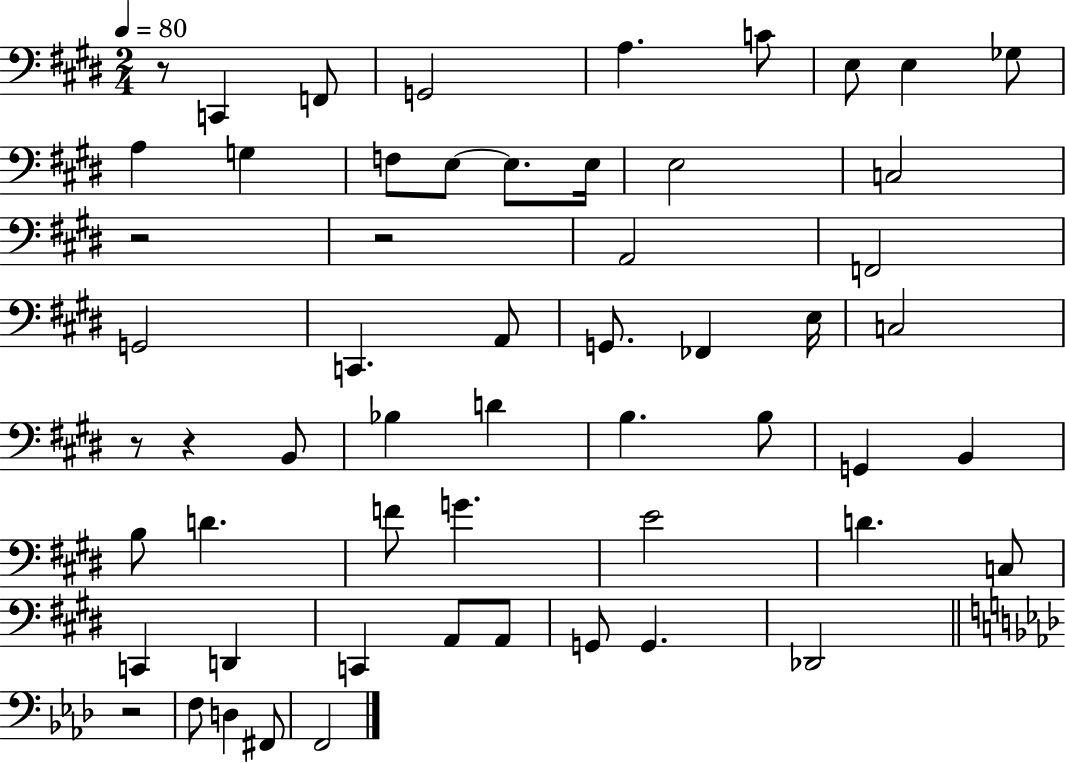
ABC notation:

X:1
T:
M:2/4
L:1/8
Q:1/4=80
K:E clef=bass
z =C,,2 =F,, | =G,,4 | A,3 =C | E, E,2 _G, |
A,2 =G,2 | =F, E,- E,3/2 E,/2 | E,4 | =C,4 |
z4 | z4 | A,,4 | =F,,4 |
=G,,4 | =C,,3 A,, | =G,,3/2 _F,,2 E,/2 | =C,4 |
z z2 B,, | _B,2 =D2 | B,3 B, | =G,,2 B,,2 |
B, =D3 | =F =G3 | E4 | =D3 =C, |
=C,,2 =D,,2 | =C,,2 A,, A,, | =G,, =G,,3 | _D,,4 ||
K:Ab clef=bass
z4 | F, =D,2 ^F,, | F,,4 |]